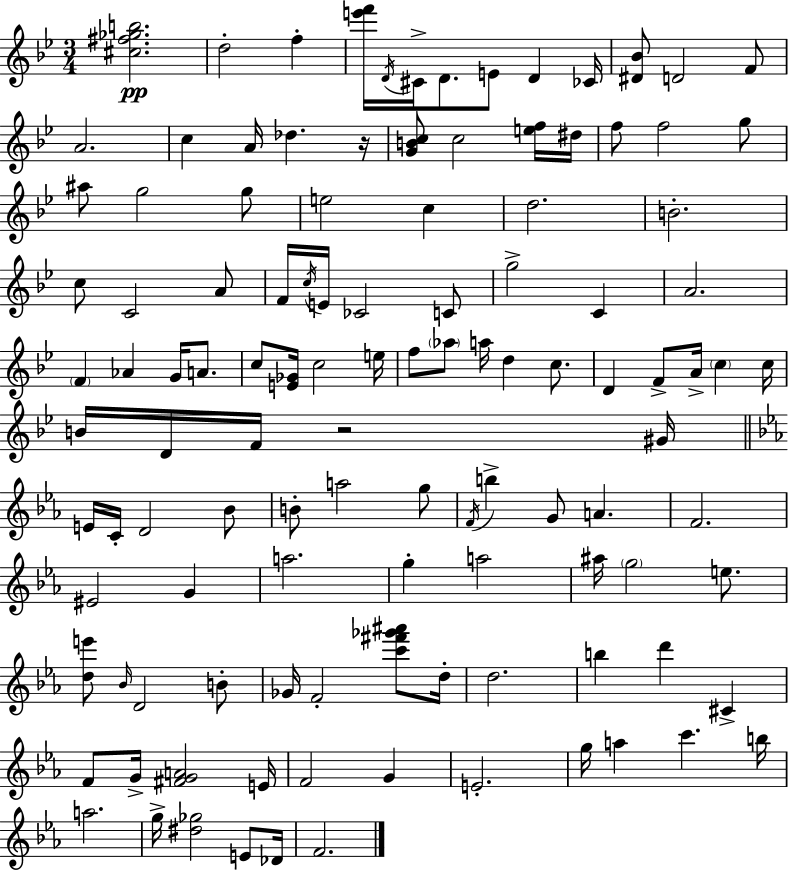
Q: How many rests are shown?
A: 2